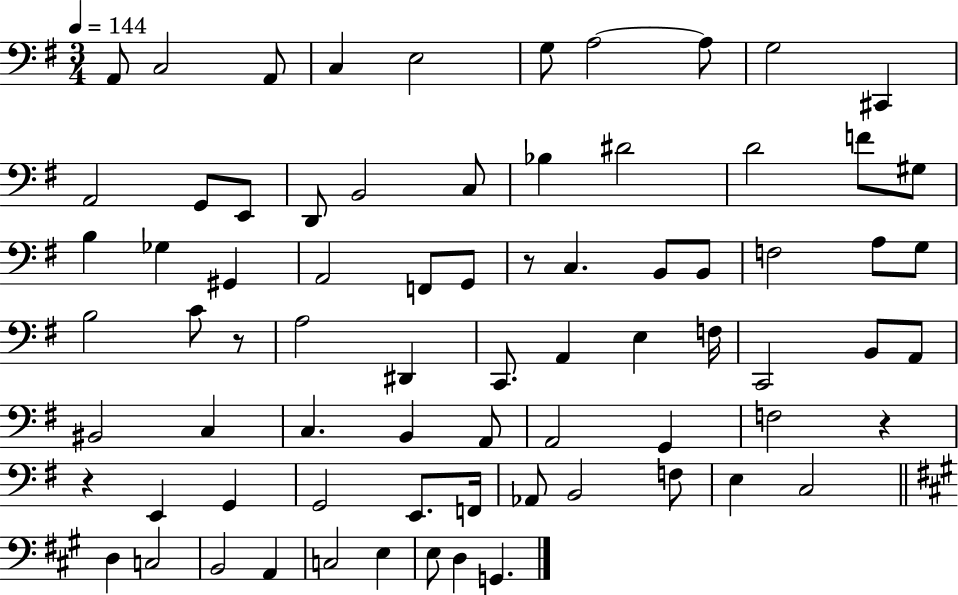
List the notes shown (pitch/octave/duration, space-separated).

A2/e C3/h A2/e C3/q E3/h G3/e A3/h A3/e G3/h C#2/q A2/h G2/e E2/e D2/e B2/h C3/e Bb3/q D#4/h D4/h F4/e G#3/e B3/q Gb3/q G#2/q A2/h F2/e G2/e R/e C3/q. B2/e B2/e F3/h A3/e G3/e B3/h C4/e R/e A3/h D#2/q C2/e. A2/q E3/q F3/s C2/h B2/e A2/e B#2/h C3/q C3/q. B2/q A2/e A2/h G2/q F3/h R/q R/q E2/q G2/q G2/h E2/e. F2/s Ab2/e B2/h F3/e E3/q C3/h D3/q C3/h B2/h A2/q C3/h E3/q E3/e D3/q G2/q.